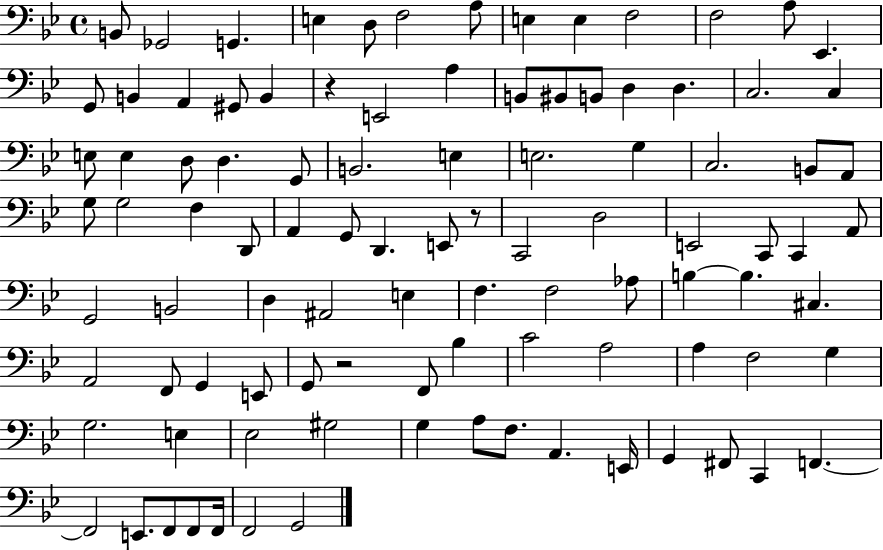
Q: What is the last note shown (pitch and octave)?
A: G2